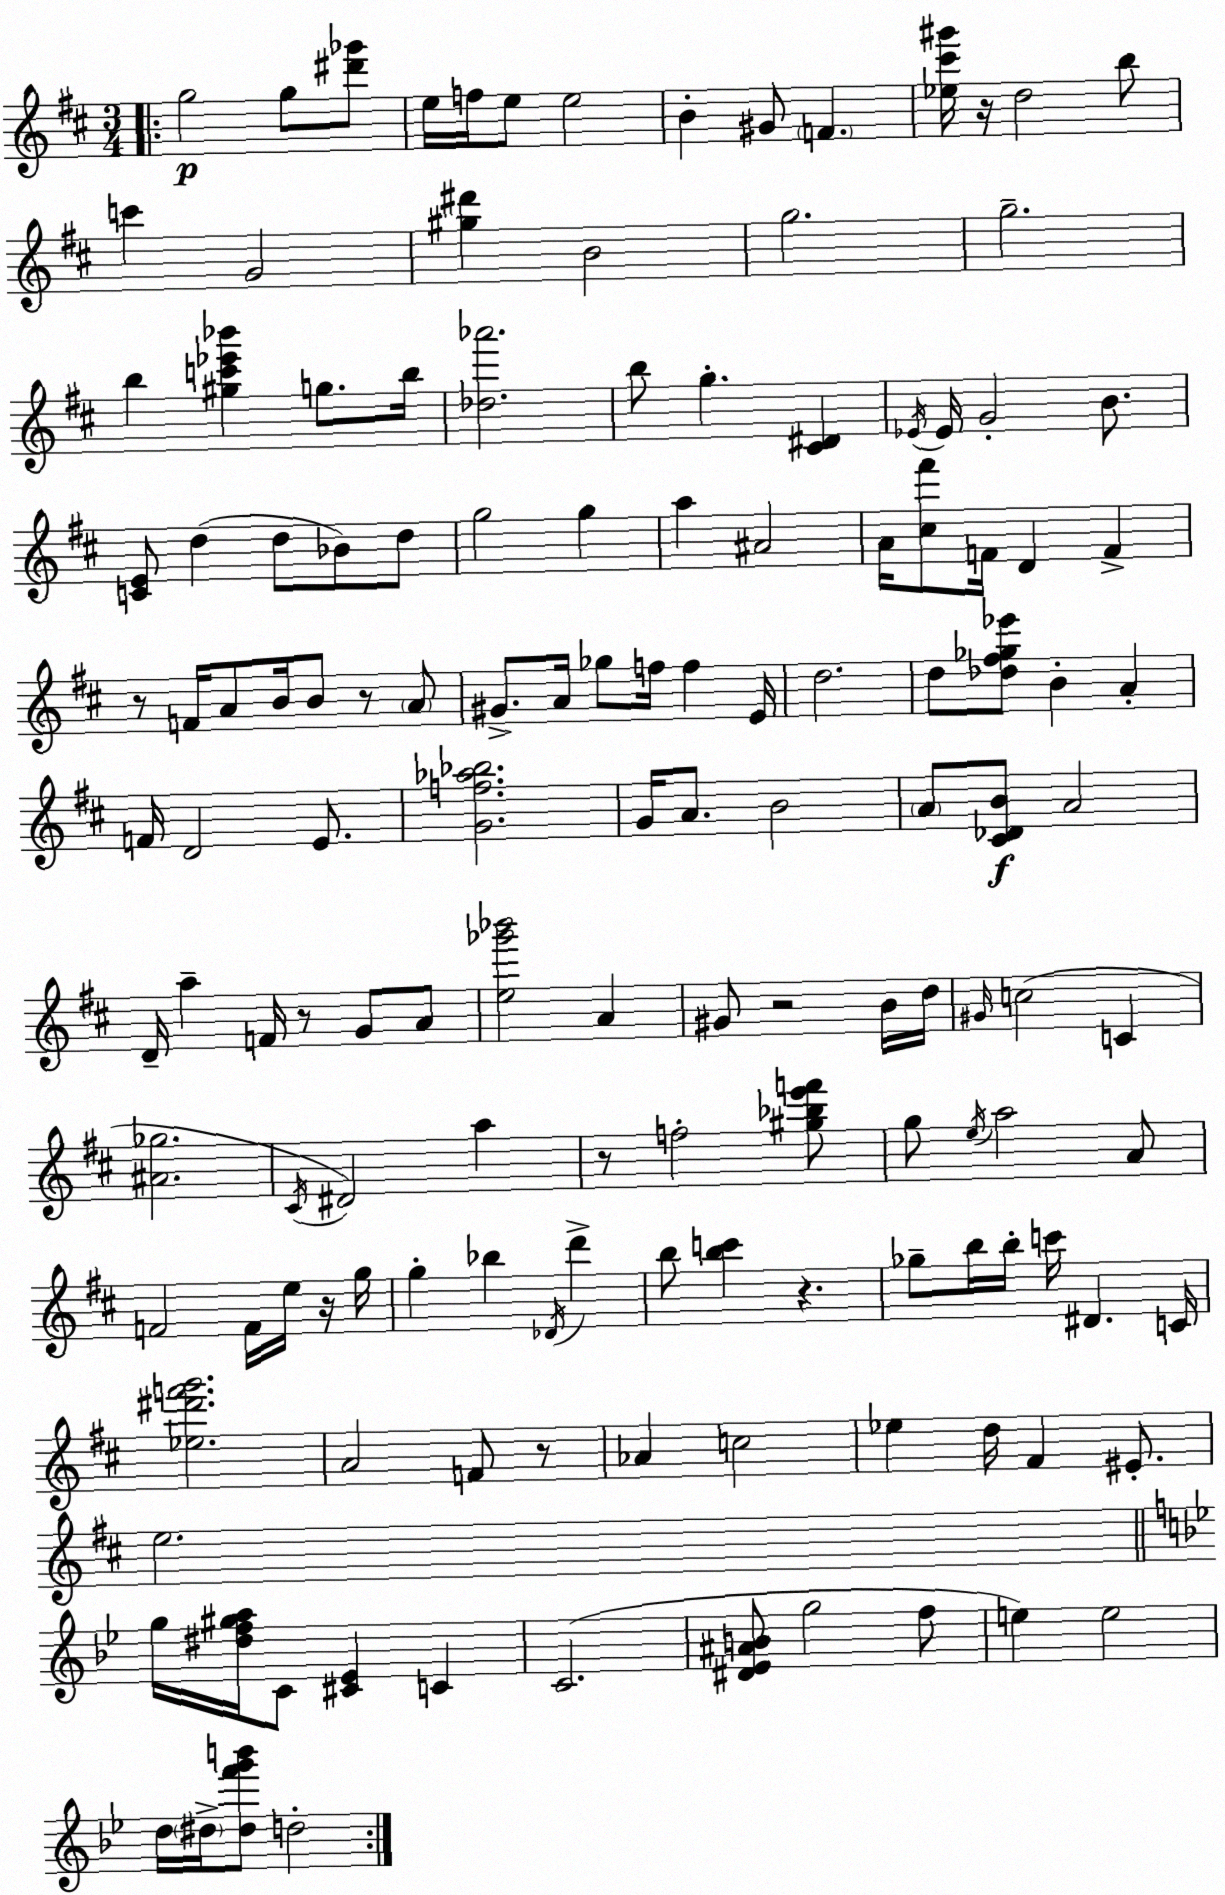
X:1
T:
M:3/4
L:1/8
K:D
|: !p!g4 g [^d'_g'] | e/2 =f/2 e e4 | .B2 ^G =F3 | [_ec'^g']/2 z/2 d4 b |
=c'2 G4 | [^g^d']2 B4 | g6 | !tenuto!g6 |
b2 [^g=c'_e'_b']2 =g3/2 =b/2 | [_d_a']6 | b .g3 [C^D]2 | {/_E/2} _E/2 .G4 B3/2 |
[=CE] (d2 d _B) d | g4 g2 | a2 ^A4 | A/2 [cf'] =F/2 D2 !accent!=F2 |
z =F/2 A B/2 B z A | !accent!^G3/2 A/2 _g =f/2 =f2 E/2 | d6 | d [_df_g_e'] .B2 .A2 |
=F/2 D4 E3/2 | [G=f_a_b]6 | G/2 A3/2 B4 | A !f![C_DB] A4 |
!tenuto!D/2 !tenuto!a2 =F/2 z G A | [e_g'_b']4 A2 | ^G z4 B/2 d/2 | {^G/2} (=c4 =C2 |
[^A_g]6 | {/C/2} ^D4) a2 | z .=f4 [^g_be'=f'] | g {/e/2} a4 A |
=F4 =F/2 e/2 z/2 g/2 | .g2 _b2 {/_D/2} !accent!=d'2 | b [b=c']2 z3 | !tenuto!_g b/2 .b/2 =c'/2 ^D3 =C/2 |
[_e^d'=f'g']6 | A4 =F z | _A2 =c4 | _e2 d/2 F2 .^E3/2 |
e6 ||
K:Gm
g/2 [^df^ga]/2 C [^CE]2 =C2 | (C6 | [^DE^A=B] g4 f | =e2) =e4 |
d/2 !accent!^d/2 [^df'g'=b'] .=d4 :|